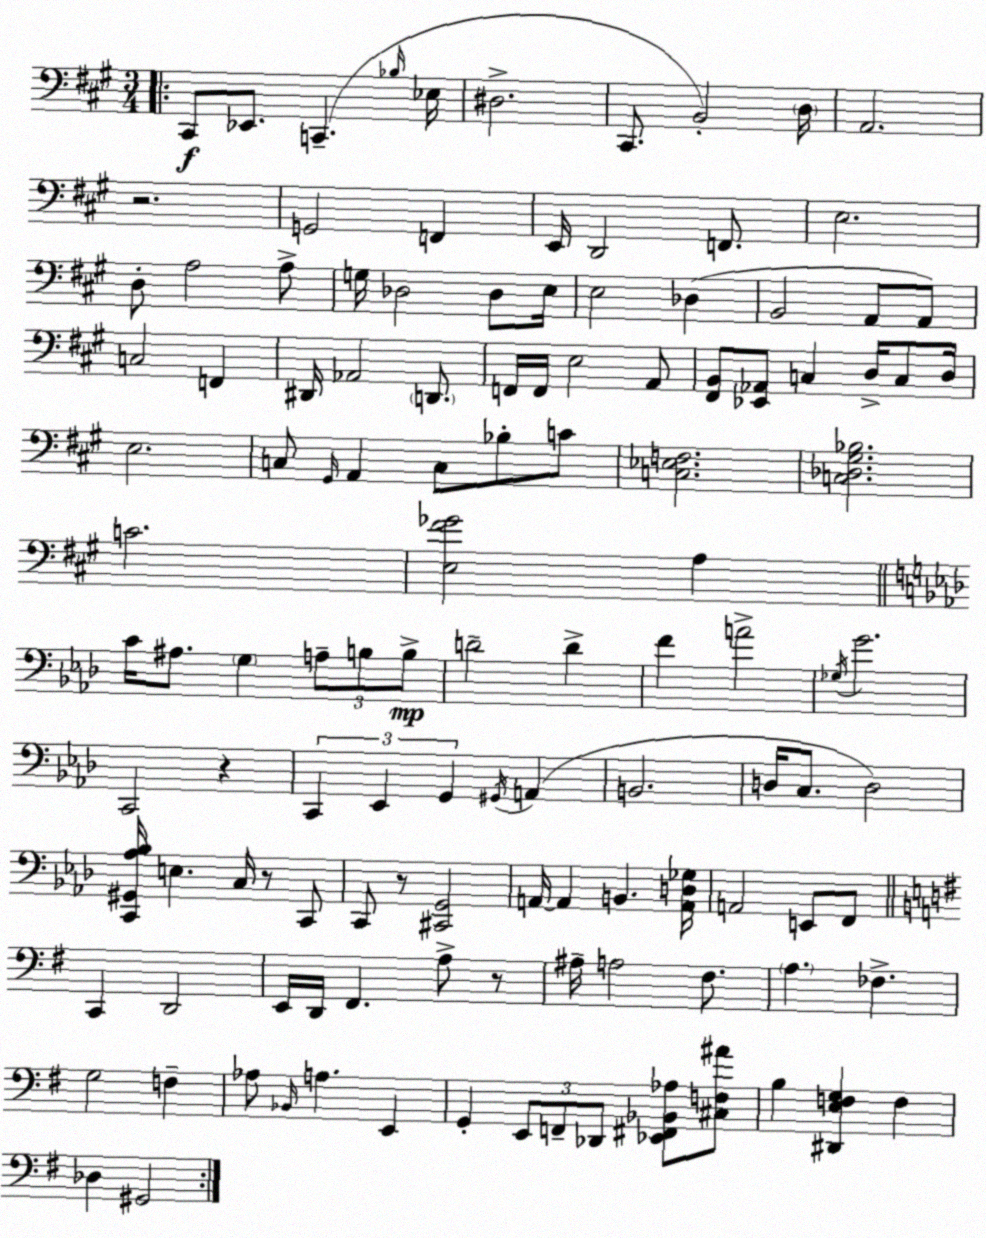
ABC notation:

X:1
T:
M:3/4
L:1/8
K:A clef=bass
|: !f!C,, _E,,3/2 (!tenuto!=C,,3 {_B,/2} _E,/2 | !accent!^D,6 | C,,3/2 .B,,4) D,/2 | A,,6 |
z6 | =G,,4 =F,,2 | E,,/2 D,,4 =F,,3/2 | E,6 |
.D, A,4 !accent!A, | =G,/2 _D,4 _D, E,/2 | E,4 (_D,2 | B,,4 A,, A,,) |
=C,4 =F,,2 | ^D,,/2 _A,,4 =D,,3/2 | =F,,/2 =F,,/2 E,4 A,, | [F,,B,,] [_E,,_A,,] =C,2 !accent!D,/2 =C, D,/2 |
E,6 | =C, {G,,/2} A,,2 =C, ._B, =C | [=C,_E,=F,]6 | [=C,_D,G,_B,]6 |
=C6 | [E,F_G]4 A,2 ||
K:Ab clef=bass
C/2 ^A,3/2 G,2 (3!tenuto!=A, =B, !mp!!accent!=B, | !tenuto!=D4 !accent!=D2 | F2 !accent!=A4 | {/_G,/2} =G6 |
C,,4 z2 | (3C,,2 E,,2 G,,2 {/^G,,/2} (=A,,2 | =B,,6 | =D,/2 C,3/2 =D,4) |
[C,,^G,,A,B,]/2 =E,3 C,/2 z C,, | C,, z [^C,,G,,]4 | =A,,/2- =A,,2 =B,,3 [=A,,=D,_G,]/2 | =A,,4 =E,, F,, ||
K:G clef=bass
C,,2 D,,4 | E,,/2 D,,/2 F,,3 !accent!A, z | !tenuto!^A,/2 =A,4 F,3/2 | A,3 !accent!_F,3 |
G,4 !tenuto!=F,2 | _A, {_B,,/2} =A,3 E,,2 | .G,,2 (3E,, !tenuto!=F,, _D,, [_E,,^F,,_B,,_A,] [^C,=F,^A] | B,2 [^D,,E,=F,G,]2 =F,2 |
_D,2 ^G,,4 :|